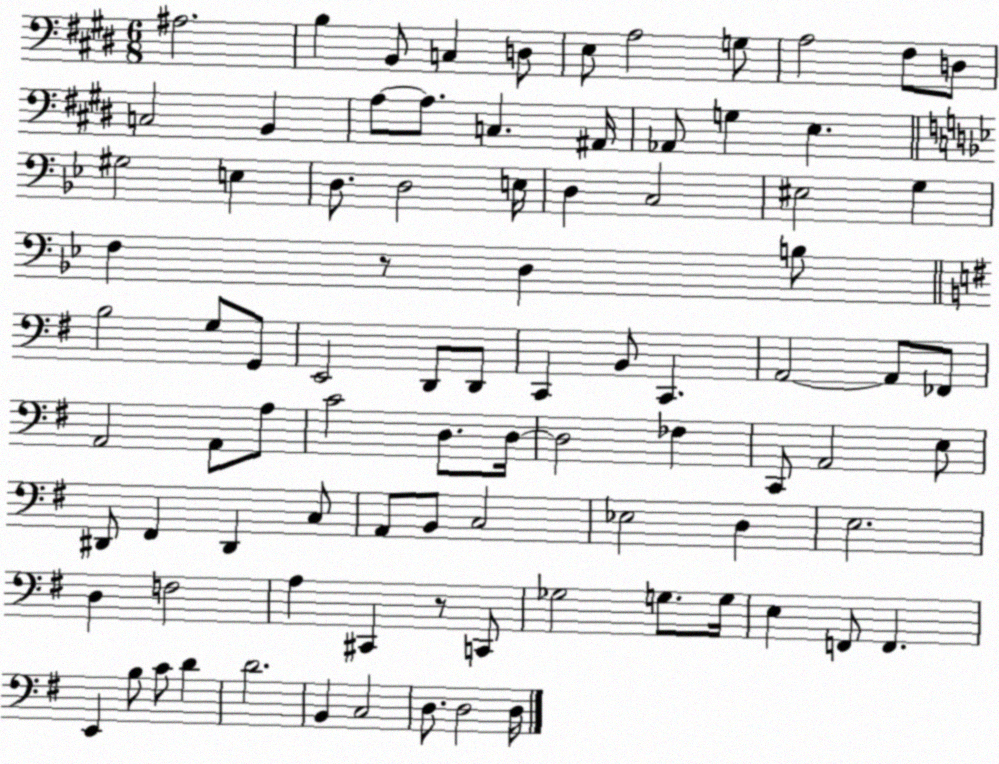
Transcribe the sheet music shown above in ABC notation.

X:1
T:
M:6/8
L:1/8
K:E clef=bass
^A,6 | B,2 B,, =C,2 =D, | E, A,4 =G, | A,4 F, =D, |
=C,4 B,,2 | A,- A,3/2 =C,3 ^A,,/2 | _A,, =G,2 E,3 ||
K:Gm clef=bass
^G,4 =E,2 | D,3/2 D,4 =E,/2 | D,2 C,4 | ^E,4 G,2 |
F,2 z D,2 =B, ||
K:Em clef=bass
B,4 G, G,, | E,,4 D,, D,, | C,,2 B,, C,,3 | A,,4- A,, _F,, |
A,,4 A,, A, | C4 D,3/2 D,/2- | D,4 _F,2 | C,, A,,4 E, |
^D,, F,,2 ^D,,2 C, | A,, B,, C,4 | _E,4 D,2 | E,6 |
D,2 =F,4 | A,2 ^C,,2 z =C,, | _G,4 =G,3/2 =G,/2 | E,2 =F,, =F,,3 |
E,,2 B, C D2 | D6 | B,,2 C,4 | D,3/2 D,4 D,/2 |]